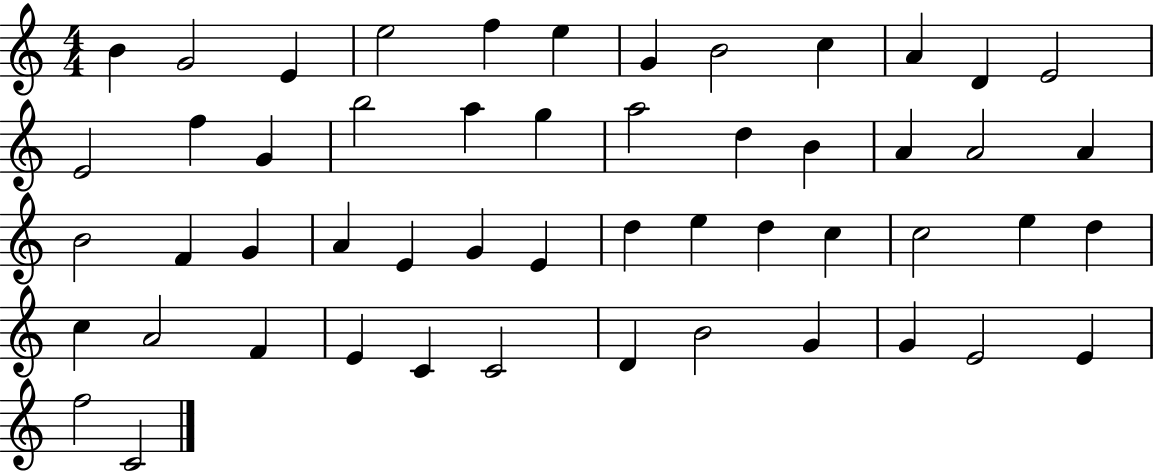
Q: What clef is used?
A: treble